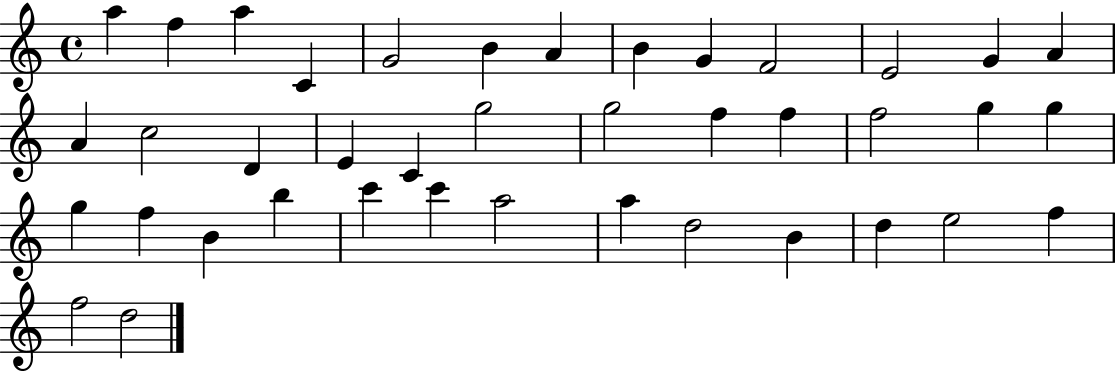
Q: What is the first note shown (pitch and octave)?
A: A5